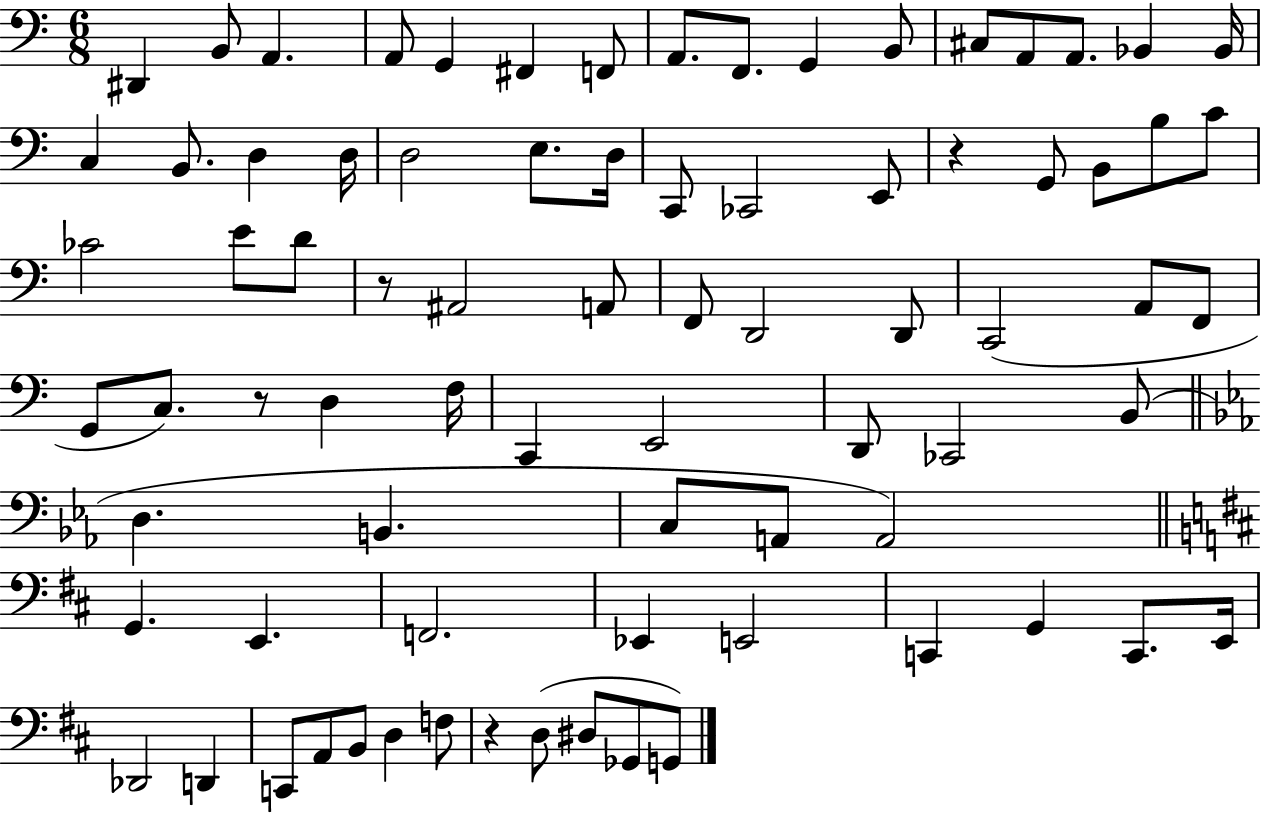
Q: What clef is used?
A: bass